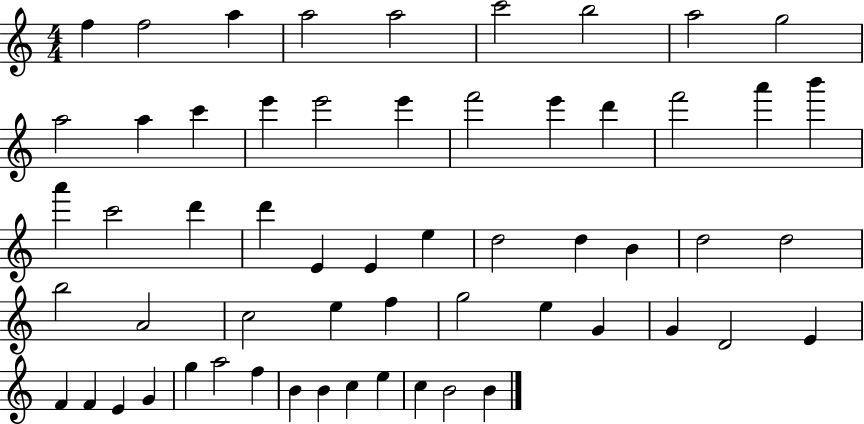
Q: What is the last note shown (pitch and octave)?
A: B4